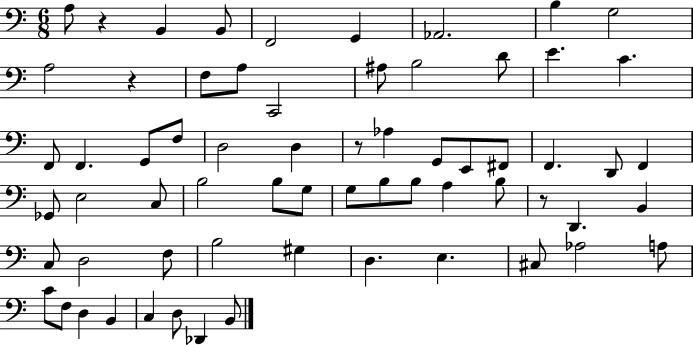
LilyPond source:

{
  \clef bass
  \numericTimeSignature
  \time 6/8
  \key c \major
  a8 r4 b,4 b,8 | f,2 g,4 | aes,2. | b4 g2 | \break a2 r4 | f8 a8 c,2 | ais8 b2 d'8 | e'4. c'4. | \break f,8 f,4. g,8 f8 | d2 d4 | r8 aes4 g,8 e,8 fis,8 | f,4. d,8 f,4 | \break ges,8 e2 c8 | b2 b8 g8 | g8 b8 b8 a4 b8 | r8 d,4. b,4 | \break c8 d2 f8 | b2 gis4 | d4. e4. | cis8 aes2 a8 | \break c'8 f8 d4 b,4 | c4 d8 des,4 b,8 | \bar "|."
}